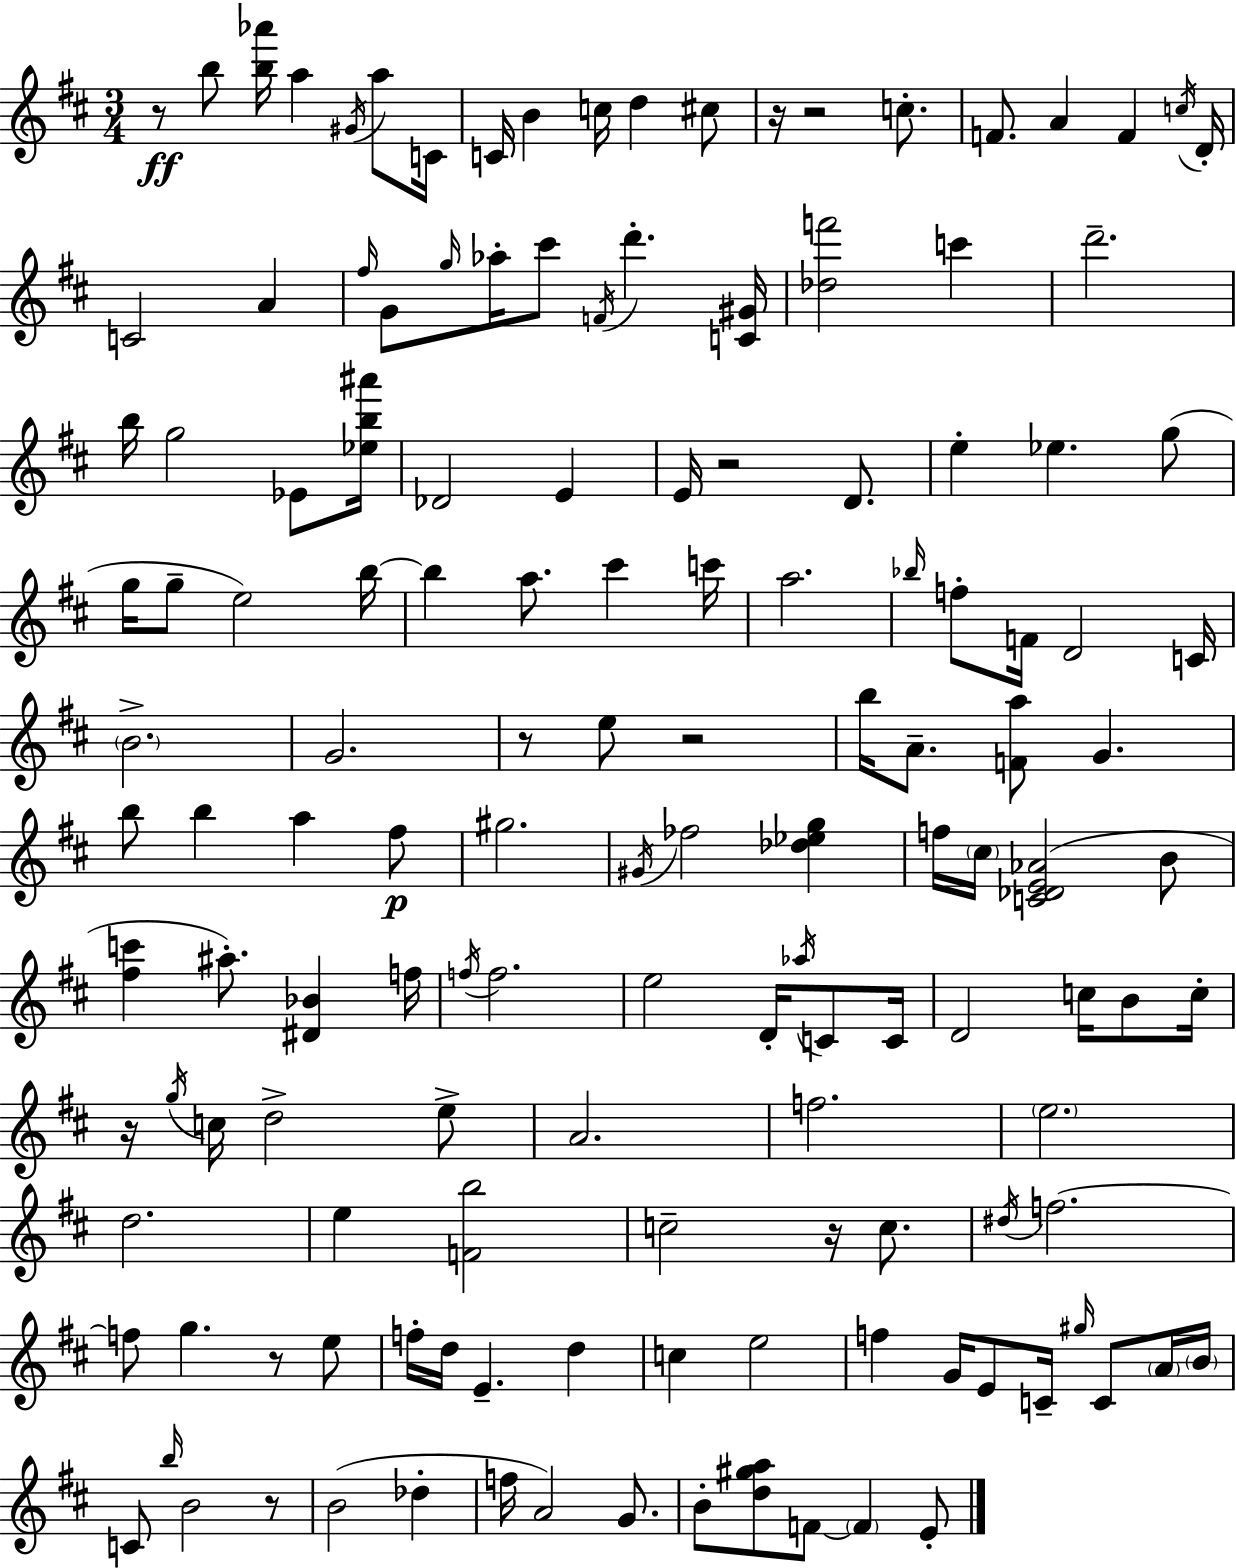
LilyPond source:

{
  \clef treble
  \numericTimeSignature
  \time 3/4
  \key d \major
  r8\ff b''8 <b'' aes'''>16 a''4 \acciaccatura { gis'16 } a''8 c'16 | c'16 b'4 c''16 d''4 cis''8 | r16 r2 c''8.-. | f'8. a'4 f'4 \acciaccatura { c''16 } d'16-. | \break c'2 a'4 | \grace { fis''16 } g'8 \grace { g''16 } aes''16-. cis'''8 \acciaccatura { f'16 } d'''4.-. <c' gis'>16 | <des'' f'''>2 c'''4 | d'''2.-- | \break b''16 g''2 ees'8 <ees'' b'' ais'''>16 | des'2 e'4 | e'16 r2 d'8. | e''4-. ees''4. g''8( | \break g''16 g''8-- e''2) b''16~ | b''4 a''8. cis'''4 c'''16 | a''2. | \grace { bes''16 } f''8-. f'16 d'2 c'16 | \break \parenthesize b'2.-> | g'2. | r8 e''8 r2 | b''16 a'8.-- <f' a''>8 g'4. | \break b''8 b''4 a''4 fis''8\p | gis''2. | \acciaccatura { gis'16 } fes''2 <des'' ees'' g''>4 | f''16 \parenthesize cis''16 <c' des' e' aes'>2( b'8 | \break <fis'' c'''>4 ais''8.-.) <dis' bes'>4 f''16 | \acciaccatura { f''16 } f''2. | e''2 d'16-. \acciaccatura { aes''16 } c'8 c'16 | d'2 c''16 b'8 c''16-. | \break r16 \acciaccatura { g''16 } c''16 d''2-> e''8-> | a'2. | f''2. | \parenthesize e''2. | \break d''2. | e''4 <f' b''>2 | c''2-- r16 c''8. | \acciaccatura { dis''16 } f''2.~ | \break f''8 g''4. r8 e''8 | f''16-. d''16 e'4.-- d''4 | c''4 e''2 | f''4 g'16 e'8 c'16-- \grace { gis''16 } c'8 \parenthesize a'16 \parenthesize b'16 | \break c'8 \grace { b''16 } b'2 r8 | b'2( des''4-. | f''16 a'2) g'8. | b'8-. <d'' gis'' a''>8 f'8~ \parenthesize f'4 e'8-. | \break \bar "|."
}